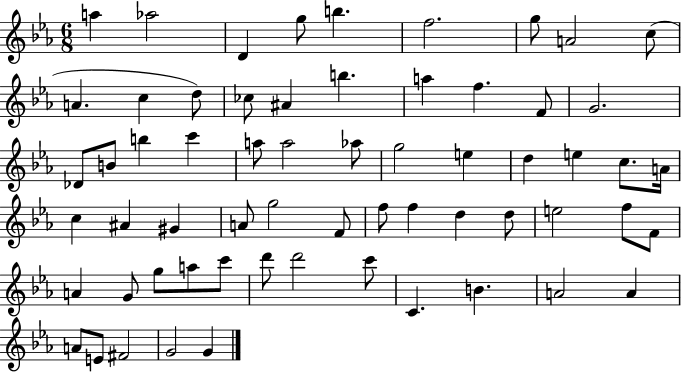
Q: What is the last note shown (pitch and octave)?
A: G4